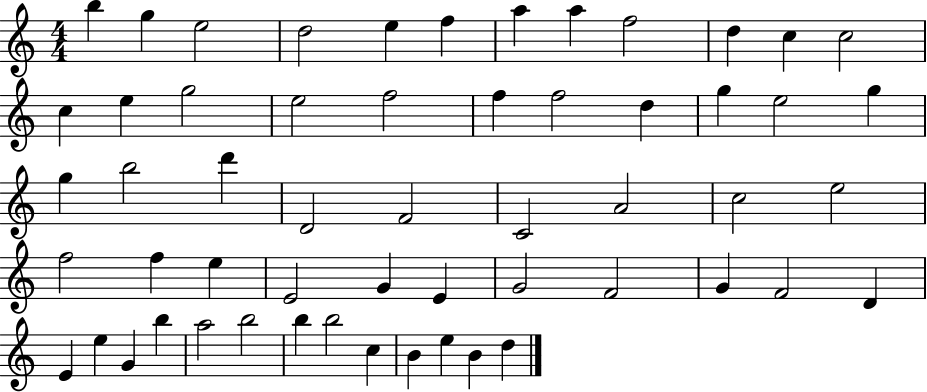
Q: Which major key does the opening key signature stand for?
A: C major